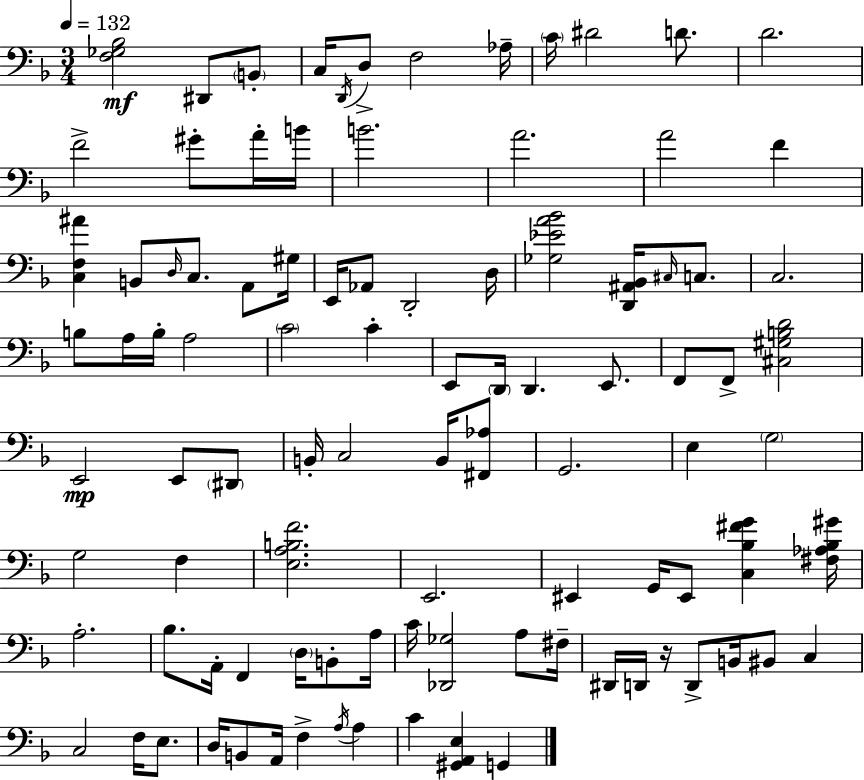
{
  \clef bass
  \numericTimeSignature
  \time 3/4
  \key f \major
  \tempo 4 = 132
  <f ges bes>2\mf dis,8 \parenthesize b,8-. | c16 \acciaccatura { d,16 } d8-> f2 aes16-- | \parenthesize c'16 dis'2 d'8. | d'2. | \break f'2-> gis'8-. a'16-. b'16 | b'2. | a'2. | a'2 f'4 | \break <c f ais'>4 b,8 \grace { d16 } c8. a,8 gis16 | e,16 aes,8 d,2-. d16 | <ges ees' a' bes'>2 <d, ais, bes,>16 \grace { cis16 } c8. | c2. | \break b8 a16 b16-. a2 | \parenthesize c'2 c'4-. | e,8 \parenthesize d,16 d,4. e,8. | f,8 f,8-> <cis gis b d'>2 | \break e,2\mp e,8 \parenthesize dis,8 | b,16-. c2 b,16 <fis, aes>8 | g,2. | e4 \parenthesize g2 | \break g2 f4 | <e a b f'>2. | e,2. | eis,4 g,16 eis,8 <c bes fis' g'>4 <fis aes bes gis'>16 | \break a2.-. | bes8. a,16-. f,4 \parenthesize d16 b,8-. a16 | c'16 <des, ges>2 a8 fis16-- | dis,16 d,16 r16 d,8-> b,16 bis,8 c4 | \break c2 f16 e8. | d16 b,8 a,16 f4-> \acciaccatura { a16 } a4 | c'4 <gis, a, e>4 g,4 | \bar "|."
}